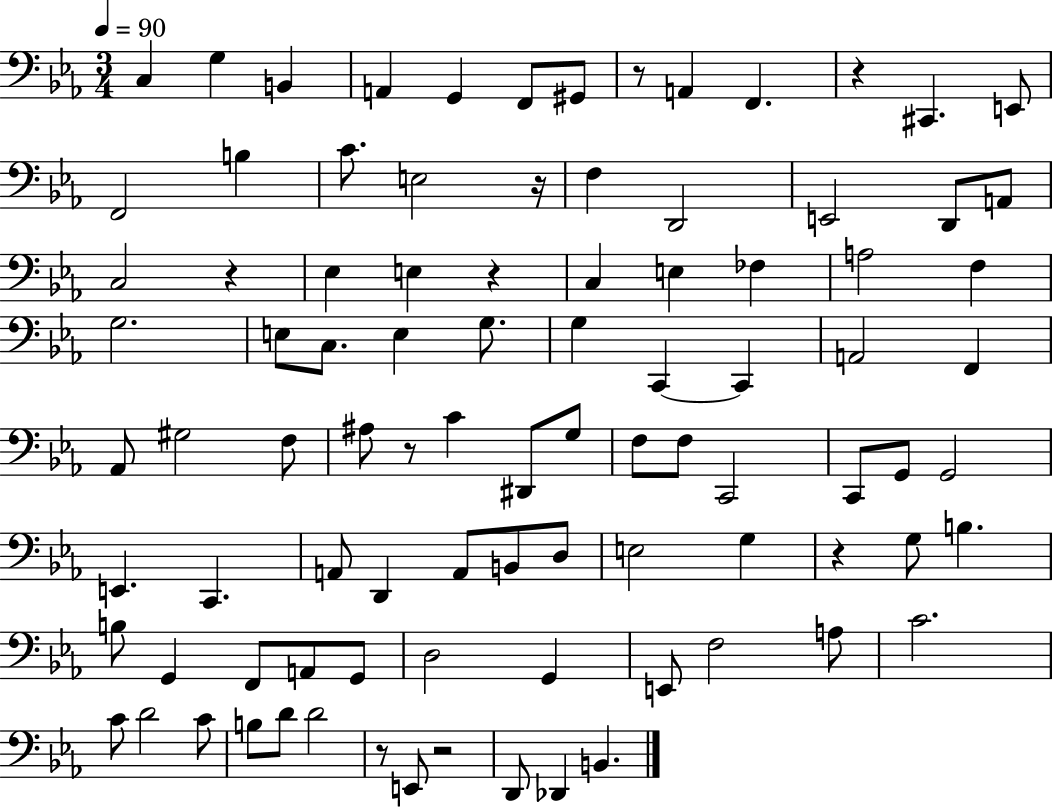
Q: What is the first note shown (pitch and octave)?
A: C3